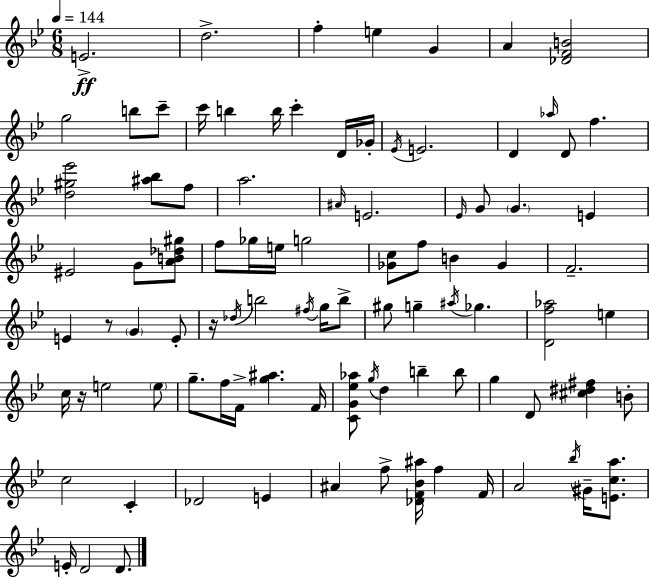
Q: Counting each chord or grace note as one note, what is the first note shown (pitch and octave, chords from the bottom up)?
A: E4